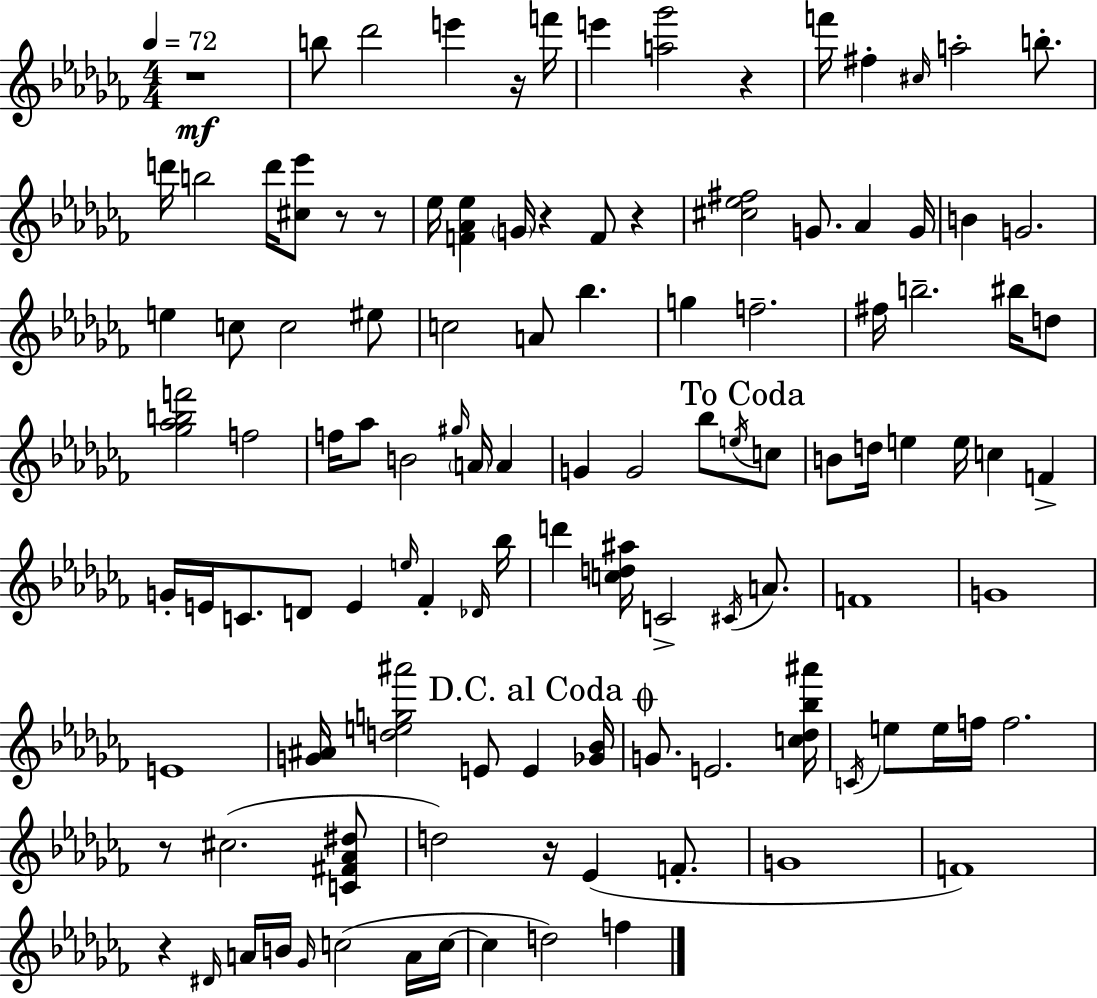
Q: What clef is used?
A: treble